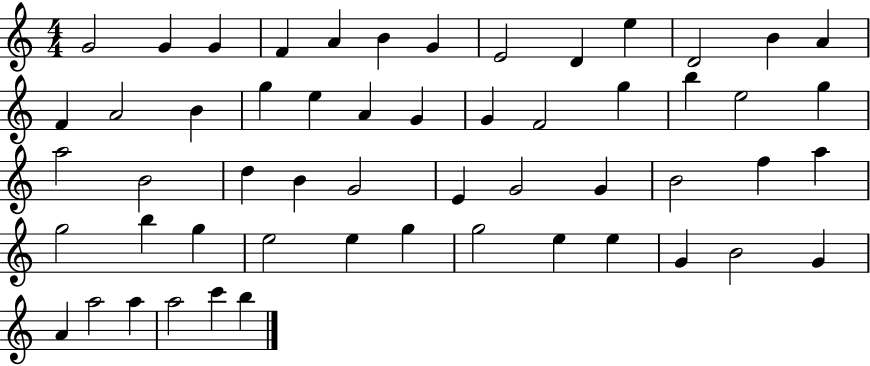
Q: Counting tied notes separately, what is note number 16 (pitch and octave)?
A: B4